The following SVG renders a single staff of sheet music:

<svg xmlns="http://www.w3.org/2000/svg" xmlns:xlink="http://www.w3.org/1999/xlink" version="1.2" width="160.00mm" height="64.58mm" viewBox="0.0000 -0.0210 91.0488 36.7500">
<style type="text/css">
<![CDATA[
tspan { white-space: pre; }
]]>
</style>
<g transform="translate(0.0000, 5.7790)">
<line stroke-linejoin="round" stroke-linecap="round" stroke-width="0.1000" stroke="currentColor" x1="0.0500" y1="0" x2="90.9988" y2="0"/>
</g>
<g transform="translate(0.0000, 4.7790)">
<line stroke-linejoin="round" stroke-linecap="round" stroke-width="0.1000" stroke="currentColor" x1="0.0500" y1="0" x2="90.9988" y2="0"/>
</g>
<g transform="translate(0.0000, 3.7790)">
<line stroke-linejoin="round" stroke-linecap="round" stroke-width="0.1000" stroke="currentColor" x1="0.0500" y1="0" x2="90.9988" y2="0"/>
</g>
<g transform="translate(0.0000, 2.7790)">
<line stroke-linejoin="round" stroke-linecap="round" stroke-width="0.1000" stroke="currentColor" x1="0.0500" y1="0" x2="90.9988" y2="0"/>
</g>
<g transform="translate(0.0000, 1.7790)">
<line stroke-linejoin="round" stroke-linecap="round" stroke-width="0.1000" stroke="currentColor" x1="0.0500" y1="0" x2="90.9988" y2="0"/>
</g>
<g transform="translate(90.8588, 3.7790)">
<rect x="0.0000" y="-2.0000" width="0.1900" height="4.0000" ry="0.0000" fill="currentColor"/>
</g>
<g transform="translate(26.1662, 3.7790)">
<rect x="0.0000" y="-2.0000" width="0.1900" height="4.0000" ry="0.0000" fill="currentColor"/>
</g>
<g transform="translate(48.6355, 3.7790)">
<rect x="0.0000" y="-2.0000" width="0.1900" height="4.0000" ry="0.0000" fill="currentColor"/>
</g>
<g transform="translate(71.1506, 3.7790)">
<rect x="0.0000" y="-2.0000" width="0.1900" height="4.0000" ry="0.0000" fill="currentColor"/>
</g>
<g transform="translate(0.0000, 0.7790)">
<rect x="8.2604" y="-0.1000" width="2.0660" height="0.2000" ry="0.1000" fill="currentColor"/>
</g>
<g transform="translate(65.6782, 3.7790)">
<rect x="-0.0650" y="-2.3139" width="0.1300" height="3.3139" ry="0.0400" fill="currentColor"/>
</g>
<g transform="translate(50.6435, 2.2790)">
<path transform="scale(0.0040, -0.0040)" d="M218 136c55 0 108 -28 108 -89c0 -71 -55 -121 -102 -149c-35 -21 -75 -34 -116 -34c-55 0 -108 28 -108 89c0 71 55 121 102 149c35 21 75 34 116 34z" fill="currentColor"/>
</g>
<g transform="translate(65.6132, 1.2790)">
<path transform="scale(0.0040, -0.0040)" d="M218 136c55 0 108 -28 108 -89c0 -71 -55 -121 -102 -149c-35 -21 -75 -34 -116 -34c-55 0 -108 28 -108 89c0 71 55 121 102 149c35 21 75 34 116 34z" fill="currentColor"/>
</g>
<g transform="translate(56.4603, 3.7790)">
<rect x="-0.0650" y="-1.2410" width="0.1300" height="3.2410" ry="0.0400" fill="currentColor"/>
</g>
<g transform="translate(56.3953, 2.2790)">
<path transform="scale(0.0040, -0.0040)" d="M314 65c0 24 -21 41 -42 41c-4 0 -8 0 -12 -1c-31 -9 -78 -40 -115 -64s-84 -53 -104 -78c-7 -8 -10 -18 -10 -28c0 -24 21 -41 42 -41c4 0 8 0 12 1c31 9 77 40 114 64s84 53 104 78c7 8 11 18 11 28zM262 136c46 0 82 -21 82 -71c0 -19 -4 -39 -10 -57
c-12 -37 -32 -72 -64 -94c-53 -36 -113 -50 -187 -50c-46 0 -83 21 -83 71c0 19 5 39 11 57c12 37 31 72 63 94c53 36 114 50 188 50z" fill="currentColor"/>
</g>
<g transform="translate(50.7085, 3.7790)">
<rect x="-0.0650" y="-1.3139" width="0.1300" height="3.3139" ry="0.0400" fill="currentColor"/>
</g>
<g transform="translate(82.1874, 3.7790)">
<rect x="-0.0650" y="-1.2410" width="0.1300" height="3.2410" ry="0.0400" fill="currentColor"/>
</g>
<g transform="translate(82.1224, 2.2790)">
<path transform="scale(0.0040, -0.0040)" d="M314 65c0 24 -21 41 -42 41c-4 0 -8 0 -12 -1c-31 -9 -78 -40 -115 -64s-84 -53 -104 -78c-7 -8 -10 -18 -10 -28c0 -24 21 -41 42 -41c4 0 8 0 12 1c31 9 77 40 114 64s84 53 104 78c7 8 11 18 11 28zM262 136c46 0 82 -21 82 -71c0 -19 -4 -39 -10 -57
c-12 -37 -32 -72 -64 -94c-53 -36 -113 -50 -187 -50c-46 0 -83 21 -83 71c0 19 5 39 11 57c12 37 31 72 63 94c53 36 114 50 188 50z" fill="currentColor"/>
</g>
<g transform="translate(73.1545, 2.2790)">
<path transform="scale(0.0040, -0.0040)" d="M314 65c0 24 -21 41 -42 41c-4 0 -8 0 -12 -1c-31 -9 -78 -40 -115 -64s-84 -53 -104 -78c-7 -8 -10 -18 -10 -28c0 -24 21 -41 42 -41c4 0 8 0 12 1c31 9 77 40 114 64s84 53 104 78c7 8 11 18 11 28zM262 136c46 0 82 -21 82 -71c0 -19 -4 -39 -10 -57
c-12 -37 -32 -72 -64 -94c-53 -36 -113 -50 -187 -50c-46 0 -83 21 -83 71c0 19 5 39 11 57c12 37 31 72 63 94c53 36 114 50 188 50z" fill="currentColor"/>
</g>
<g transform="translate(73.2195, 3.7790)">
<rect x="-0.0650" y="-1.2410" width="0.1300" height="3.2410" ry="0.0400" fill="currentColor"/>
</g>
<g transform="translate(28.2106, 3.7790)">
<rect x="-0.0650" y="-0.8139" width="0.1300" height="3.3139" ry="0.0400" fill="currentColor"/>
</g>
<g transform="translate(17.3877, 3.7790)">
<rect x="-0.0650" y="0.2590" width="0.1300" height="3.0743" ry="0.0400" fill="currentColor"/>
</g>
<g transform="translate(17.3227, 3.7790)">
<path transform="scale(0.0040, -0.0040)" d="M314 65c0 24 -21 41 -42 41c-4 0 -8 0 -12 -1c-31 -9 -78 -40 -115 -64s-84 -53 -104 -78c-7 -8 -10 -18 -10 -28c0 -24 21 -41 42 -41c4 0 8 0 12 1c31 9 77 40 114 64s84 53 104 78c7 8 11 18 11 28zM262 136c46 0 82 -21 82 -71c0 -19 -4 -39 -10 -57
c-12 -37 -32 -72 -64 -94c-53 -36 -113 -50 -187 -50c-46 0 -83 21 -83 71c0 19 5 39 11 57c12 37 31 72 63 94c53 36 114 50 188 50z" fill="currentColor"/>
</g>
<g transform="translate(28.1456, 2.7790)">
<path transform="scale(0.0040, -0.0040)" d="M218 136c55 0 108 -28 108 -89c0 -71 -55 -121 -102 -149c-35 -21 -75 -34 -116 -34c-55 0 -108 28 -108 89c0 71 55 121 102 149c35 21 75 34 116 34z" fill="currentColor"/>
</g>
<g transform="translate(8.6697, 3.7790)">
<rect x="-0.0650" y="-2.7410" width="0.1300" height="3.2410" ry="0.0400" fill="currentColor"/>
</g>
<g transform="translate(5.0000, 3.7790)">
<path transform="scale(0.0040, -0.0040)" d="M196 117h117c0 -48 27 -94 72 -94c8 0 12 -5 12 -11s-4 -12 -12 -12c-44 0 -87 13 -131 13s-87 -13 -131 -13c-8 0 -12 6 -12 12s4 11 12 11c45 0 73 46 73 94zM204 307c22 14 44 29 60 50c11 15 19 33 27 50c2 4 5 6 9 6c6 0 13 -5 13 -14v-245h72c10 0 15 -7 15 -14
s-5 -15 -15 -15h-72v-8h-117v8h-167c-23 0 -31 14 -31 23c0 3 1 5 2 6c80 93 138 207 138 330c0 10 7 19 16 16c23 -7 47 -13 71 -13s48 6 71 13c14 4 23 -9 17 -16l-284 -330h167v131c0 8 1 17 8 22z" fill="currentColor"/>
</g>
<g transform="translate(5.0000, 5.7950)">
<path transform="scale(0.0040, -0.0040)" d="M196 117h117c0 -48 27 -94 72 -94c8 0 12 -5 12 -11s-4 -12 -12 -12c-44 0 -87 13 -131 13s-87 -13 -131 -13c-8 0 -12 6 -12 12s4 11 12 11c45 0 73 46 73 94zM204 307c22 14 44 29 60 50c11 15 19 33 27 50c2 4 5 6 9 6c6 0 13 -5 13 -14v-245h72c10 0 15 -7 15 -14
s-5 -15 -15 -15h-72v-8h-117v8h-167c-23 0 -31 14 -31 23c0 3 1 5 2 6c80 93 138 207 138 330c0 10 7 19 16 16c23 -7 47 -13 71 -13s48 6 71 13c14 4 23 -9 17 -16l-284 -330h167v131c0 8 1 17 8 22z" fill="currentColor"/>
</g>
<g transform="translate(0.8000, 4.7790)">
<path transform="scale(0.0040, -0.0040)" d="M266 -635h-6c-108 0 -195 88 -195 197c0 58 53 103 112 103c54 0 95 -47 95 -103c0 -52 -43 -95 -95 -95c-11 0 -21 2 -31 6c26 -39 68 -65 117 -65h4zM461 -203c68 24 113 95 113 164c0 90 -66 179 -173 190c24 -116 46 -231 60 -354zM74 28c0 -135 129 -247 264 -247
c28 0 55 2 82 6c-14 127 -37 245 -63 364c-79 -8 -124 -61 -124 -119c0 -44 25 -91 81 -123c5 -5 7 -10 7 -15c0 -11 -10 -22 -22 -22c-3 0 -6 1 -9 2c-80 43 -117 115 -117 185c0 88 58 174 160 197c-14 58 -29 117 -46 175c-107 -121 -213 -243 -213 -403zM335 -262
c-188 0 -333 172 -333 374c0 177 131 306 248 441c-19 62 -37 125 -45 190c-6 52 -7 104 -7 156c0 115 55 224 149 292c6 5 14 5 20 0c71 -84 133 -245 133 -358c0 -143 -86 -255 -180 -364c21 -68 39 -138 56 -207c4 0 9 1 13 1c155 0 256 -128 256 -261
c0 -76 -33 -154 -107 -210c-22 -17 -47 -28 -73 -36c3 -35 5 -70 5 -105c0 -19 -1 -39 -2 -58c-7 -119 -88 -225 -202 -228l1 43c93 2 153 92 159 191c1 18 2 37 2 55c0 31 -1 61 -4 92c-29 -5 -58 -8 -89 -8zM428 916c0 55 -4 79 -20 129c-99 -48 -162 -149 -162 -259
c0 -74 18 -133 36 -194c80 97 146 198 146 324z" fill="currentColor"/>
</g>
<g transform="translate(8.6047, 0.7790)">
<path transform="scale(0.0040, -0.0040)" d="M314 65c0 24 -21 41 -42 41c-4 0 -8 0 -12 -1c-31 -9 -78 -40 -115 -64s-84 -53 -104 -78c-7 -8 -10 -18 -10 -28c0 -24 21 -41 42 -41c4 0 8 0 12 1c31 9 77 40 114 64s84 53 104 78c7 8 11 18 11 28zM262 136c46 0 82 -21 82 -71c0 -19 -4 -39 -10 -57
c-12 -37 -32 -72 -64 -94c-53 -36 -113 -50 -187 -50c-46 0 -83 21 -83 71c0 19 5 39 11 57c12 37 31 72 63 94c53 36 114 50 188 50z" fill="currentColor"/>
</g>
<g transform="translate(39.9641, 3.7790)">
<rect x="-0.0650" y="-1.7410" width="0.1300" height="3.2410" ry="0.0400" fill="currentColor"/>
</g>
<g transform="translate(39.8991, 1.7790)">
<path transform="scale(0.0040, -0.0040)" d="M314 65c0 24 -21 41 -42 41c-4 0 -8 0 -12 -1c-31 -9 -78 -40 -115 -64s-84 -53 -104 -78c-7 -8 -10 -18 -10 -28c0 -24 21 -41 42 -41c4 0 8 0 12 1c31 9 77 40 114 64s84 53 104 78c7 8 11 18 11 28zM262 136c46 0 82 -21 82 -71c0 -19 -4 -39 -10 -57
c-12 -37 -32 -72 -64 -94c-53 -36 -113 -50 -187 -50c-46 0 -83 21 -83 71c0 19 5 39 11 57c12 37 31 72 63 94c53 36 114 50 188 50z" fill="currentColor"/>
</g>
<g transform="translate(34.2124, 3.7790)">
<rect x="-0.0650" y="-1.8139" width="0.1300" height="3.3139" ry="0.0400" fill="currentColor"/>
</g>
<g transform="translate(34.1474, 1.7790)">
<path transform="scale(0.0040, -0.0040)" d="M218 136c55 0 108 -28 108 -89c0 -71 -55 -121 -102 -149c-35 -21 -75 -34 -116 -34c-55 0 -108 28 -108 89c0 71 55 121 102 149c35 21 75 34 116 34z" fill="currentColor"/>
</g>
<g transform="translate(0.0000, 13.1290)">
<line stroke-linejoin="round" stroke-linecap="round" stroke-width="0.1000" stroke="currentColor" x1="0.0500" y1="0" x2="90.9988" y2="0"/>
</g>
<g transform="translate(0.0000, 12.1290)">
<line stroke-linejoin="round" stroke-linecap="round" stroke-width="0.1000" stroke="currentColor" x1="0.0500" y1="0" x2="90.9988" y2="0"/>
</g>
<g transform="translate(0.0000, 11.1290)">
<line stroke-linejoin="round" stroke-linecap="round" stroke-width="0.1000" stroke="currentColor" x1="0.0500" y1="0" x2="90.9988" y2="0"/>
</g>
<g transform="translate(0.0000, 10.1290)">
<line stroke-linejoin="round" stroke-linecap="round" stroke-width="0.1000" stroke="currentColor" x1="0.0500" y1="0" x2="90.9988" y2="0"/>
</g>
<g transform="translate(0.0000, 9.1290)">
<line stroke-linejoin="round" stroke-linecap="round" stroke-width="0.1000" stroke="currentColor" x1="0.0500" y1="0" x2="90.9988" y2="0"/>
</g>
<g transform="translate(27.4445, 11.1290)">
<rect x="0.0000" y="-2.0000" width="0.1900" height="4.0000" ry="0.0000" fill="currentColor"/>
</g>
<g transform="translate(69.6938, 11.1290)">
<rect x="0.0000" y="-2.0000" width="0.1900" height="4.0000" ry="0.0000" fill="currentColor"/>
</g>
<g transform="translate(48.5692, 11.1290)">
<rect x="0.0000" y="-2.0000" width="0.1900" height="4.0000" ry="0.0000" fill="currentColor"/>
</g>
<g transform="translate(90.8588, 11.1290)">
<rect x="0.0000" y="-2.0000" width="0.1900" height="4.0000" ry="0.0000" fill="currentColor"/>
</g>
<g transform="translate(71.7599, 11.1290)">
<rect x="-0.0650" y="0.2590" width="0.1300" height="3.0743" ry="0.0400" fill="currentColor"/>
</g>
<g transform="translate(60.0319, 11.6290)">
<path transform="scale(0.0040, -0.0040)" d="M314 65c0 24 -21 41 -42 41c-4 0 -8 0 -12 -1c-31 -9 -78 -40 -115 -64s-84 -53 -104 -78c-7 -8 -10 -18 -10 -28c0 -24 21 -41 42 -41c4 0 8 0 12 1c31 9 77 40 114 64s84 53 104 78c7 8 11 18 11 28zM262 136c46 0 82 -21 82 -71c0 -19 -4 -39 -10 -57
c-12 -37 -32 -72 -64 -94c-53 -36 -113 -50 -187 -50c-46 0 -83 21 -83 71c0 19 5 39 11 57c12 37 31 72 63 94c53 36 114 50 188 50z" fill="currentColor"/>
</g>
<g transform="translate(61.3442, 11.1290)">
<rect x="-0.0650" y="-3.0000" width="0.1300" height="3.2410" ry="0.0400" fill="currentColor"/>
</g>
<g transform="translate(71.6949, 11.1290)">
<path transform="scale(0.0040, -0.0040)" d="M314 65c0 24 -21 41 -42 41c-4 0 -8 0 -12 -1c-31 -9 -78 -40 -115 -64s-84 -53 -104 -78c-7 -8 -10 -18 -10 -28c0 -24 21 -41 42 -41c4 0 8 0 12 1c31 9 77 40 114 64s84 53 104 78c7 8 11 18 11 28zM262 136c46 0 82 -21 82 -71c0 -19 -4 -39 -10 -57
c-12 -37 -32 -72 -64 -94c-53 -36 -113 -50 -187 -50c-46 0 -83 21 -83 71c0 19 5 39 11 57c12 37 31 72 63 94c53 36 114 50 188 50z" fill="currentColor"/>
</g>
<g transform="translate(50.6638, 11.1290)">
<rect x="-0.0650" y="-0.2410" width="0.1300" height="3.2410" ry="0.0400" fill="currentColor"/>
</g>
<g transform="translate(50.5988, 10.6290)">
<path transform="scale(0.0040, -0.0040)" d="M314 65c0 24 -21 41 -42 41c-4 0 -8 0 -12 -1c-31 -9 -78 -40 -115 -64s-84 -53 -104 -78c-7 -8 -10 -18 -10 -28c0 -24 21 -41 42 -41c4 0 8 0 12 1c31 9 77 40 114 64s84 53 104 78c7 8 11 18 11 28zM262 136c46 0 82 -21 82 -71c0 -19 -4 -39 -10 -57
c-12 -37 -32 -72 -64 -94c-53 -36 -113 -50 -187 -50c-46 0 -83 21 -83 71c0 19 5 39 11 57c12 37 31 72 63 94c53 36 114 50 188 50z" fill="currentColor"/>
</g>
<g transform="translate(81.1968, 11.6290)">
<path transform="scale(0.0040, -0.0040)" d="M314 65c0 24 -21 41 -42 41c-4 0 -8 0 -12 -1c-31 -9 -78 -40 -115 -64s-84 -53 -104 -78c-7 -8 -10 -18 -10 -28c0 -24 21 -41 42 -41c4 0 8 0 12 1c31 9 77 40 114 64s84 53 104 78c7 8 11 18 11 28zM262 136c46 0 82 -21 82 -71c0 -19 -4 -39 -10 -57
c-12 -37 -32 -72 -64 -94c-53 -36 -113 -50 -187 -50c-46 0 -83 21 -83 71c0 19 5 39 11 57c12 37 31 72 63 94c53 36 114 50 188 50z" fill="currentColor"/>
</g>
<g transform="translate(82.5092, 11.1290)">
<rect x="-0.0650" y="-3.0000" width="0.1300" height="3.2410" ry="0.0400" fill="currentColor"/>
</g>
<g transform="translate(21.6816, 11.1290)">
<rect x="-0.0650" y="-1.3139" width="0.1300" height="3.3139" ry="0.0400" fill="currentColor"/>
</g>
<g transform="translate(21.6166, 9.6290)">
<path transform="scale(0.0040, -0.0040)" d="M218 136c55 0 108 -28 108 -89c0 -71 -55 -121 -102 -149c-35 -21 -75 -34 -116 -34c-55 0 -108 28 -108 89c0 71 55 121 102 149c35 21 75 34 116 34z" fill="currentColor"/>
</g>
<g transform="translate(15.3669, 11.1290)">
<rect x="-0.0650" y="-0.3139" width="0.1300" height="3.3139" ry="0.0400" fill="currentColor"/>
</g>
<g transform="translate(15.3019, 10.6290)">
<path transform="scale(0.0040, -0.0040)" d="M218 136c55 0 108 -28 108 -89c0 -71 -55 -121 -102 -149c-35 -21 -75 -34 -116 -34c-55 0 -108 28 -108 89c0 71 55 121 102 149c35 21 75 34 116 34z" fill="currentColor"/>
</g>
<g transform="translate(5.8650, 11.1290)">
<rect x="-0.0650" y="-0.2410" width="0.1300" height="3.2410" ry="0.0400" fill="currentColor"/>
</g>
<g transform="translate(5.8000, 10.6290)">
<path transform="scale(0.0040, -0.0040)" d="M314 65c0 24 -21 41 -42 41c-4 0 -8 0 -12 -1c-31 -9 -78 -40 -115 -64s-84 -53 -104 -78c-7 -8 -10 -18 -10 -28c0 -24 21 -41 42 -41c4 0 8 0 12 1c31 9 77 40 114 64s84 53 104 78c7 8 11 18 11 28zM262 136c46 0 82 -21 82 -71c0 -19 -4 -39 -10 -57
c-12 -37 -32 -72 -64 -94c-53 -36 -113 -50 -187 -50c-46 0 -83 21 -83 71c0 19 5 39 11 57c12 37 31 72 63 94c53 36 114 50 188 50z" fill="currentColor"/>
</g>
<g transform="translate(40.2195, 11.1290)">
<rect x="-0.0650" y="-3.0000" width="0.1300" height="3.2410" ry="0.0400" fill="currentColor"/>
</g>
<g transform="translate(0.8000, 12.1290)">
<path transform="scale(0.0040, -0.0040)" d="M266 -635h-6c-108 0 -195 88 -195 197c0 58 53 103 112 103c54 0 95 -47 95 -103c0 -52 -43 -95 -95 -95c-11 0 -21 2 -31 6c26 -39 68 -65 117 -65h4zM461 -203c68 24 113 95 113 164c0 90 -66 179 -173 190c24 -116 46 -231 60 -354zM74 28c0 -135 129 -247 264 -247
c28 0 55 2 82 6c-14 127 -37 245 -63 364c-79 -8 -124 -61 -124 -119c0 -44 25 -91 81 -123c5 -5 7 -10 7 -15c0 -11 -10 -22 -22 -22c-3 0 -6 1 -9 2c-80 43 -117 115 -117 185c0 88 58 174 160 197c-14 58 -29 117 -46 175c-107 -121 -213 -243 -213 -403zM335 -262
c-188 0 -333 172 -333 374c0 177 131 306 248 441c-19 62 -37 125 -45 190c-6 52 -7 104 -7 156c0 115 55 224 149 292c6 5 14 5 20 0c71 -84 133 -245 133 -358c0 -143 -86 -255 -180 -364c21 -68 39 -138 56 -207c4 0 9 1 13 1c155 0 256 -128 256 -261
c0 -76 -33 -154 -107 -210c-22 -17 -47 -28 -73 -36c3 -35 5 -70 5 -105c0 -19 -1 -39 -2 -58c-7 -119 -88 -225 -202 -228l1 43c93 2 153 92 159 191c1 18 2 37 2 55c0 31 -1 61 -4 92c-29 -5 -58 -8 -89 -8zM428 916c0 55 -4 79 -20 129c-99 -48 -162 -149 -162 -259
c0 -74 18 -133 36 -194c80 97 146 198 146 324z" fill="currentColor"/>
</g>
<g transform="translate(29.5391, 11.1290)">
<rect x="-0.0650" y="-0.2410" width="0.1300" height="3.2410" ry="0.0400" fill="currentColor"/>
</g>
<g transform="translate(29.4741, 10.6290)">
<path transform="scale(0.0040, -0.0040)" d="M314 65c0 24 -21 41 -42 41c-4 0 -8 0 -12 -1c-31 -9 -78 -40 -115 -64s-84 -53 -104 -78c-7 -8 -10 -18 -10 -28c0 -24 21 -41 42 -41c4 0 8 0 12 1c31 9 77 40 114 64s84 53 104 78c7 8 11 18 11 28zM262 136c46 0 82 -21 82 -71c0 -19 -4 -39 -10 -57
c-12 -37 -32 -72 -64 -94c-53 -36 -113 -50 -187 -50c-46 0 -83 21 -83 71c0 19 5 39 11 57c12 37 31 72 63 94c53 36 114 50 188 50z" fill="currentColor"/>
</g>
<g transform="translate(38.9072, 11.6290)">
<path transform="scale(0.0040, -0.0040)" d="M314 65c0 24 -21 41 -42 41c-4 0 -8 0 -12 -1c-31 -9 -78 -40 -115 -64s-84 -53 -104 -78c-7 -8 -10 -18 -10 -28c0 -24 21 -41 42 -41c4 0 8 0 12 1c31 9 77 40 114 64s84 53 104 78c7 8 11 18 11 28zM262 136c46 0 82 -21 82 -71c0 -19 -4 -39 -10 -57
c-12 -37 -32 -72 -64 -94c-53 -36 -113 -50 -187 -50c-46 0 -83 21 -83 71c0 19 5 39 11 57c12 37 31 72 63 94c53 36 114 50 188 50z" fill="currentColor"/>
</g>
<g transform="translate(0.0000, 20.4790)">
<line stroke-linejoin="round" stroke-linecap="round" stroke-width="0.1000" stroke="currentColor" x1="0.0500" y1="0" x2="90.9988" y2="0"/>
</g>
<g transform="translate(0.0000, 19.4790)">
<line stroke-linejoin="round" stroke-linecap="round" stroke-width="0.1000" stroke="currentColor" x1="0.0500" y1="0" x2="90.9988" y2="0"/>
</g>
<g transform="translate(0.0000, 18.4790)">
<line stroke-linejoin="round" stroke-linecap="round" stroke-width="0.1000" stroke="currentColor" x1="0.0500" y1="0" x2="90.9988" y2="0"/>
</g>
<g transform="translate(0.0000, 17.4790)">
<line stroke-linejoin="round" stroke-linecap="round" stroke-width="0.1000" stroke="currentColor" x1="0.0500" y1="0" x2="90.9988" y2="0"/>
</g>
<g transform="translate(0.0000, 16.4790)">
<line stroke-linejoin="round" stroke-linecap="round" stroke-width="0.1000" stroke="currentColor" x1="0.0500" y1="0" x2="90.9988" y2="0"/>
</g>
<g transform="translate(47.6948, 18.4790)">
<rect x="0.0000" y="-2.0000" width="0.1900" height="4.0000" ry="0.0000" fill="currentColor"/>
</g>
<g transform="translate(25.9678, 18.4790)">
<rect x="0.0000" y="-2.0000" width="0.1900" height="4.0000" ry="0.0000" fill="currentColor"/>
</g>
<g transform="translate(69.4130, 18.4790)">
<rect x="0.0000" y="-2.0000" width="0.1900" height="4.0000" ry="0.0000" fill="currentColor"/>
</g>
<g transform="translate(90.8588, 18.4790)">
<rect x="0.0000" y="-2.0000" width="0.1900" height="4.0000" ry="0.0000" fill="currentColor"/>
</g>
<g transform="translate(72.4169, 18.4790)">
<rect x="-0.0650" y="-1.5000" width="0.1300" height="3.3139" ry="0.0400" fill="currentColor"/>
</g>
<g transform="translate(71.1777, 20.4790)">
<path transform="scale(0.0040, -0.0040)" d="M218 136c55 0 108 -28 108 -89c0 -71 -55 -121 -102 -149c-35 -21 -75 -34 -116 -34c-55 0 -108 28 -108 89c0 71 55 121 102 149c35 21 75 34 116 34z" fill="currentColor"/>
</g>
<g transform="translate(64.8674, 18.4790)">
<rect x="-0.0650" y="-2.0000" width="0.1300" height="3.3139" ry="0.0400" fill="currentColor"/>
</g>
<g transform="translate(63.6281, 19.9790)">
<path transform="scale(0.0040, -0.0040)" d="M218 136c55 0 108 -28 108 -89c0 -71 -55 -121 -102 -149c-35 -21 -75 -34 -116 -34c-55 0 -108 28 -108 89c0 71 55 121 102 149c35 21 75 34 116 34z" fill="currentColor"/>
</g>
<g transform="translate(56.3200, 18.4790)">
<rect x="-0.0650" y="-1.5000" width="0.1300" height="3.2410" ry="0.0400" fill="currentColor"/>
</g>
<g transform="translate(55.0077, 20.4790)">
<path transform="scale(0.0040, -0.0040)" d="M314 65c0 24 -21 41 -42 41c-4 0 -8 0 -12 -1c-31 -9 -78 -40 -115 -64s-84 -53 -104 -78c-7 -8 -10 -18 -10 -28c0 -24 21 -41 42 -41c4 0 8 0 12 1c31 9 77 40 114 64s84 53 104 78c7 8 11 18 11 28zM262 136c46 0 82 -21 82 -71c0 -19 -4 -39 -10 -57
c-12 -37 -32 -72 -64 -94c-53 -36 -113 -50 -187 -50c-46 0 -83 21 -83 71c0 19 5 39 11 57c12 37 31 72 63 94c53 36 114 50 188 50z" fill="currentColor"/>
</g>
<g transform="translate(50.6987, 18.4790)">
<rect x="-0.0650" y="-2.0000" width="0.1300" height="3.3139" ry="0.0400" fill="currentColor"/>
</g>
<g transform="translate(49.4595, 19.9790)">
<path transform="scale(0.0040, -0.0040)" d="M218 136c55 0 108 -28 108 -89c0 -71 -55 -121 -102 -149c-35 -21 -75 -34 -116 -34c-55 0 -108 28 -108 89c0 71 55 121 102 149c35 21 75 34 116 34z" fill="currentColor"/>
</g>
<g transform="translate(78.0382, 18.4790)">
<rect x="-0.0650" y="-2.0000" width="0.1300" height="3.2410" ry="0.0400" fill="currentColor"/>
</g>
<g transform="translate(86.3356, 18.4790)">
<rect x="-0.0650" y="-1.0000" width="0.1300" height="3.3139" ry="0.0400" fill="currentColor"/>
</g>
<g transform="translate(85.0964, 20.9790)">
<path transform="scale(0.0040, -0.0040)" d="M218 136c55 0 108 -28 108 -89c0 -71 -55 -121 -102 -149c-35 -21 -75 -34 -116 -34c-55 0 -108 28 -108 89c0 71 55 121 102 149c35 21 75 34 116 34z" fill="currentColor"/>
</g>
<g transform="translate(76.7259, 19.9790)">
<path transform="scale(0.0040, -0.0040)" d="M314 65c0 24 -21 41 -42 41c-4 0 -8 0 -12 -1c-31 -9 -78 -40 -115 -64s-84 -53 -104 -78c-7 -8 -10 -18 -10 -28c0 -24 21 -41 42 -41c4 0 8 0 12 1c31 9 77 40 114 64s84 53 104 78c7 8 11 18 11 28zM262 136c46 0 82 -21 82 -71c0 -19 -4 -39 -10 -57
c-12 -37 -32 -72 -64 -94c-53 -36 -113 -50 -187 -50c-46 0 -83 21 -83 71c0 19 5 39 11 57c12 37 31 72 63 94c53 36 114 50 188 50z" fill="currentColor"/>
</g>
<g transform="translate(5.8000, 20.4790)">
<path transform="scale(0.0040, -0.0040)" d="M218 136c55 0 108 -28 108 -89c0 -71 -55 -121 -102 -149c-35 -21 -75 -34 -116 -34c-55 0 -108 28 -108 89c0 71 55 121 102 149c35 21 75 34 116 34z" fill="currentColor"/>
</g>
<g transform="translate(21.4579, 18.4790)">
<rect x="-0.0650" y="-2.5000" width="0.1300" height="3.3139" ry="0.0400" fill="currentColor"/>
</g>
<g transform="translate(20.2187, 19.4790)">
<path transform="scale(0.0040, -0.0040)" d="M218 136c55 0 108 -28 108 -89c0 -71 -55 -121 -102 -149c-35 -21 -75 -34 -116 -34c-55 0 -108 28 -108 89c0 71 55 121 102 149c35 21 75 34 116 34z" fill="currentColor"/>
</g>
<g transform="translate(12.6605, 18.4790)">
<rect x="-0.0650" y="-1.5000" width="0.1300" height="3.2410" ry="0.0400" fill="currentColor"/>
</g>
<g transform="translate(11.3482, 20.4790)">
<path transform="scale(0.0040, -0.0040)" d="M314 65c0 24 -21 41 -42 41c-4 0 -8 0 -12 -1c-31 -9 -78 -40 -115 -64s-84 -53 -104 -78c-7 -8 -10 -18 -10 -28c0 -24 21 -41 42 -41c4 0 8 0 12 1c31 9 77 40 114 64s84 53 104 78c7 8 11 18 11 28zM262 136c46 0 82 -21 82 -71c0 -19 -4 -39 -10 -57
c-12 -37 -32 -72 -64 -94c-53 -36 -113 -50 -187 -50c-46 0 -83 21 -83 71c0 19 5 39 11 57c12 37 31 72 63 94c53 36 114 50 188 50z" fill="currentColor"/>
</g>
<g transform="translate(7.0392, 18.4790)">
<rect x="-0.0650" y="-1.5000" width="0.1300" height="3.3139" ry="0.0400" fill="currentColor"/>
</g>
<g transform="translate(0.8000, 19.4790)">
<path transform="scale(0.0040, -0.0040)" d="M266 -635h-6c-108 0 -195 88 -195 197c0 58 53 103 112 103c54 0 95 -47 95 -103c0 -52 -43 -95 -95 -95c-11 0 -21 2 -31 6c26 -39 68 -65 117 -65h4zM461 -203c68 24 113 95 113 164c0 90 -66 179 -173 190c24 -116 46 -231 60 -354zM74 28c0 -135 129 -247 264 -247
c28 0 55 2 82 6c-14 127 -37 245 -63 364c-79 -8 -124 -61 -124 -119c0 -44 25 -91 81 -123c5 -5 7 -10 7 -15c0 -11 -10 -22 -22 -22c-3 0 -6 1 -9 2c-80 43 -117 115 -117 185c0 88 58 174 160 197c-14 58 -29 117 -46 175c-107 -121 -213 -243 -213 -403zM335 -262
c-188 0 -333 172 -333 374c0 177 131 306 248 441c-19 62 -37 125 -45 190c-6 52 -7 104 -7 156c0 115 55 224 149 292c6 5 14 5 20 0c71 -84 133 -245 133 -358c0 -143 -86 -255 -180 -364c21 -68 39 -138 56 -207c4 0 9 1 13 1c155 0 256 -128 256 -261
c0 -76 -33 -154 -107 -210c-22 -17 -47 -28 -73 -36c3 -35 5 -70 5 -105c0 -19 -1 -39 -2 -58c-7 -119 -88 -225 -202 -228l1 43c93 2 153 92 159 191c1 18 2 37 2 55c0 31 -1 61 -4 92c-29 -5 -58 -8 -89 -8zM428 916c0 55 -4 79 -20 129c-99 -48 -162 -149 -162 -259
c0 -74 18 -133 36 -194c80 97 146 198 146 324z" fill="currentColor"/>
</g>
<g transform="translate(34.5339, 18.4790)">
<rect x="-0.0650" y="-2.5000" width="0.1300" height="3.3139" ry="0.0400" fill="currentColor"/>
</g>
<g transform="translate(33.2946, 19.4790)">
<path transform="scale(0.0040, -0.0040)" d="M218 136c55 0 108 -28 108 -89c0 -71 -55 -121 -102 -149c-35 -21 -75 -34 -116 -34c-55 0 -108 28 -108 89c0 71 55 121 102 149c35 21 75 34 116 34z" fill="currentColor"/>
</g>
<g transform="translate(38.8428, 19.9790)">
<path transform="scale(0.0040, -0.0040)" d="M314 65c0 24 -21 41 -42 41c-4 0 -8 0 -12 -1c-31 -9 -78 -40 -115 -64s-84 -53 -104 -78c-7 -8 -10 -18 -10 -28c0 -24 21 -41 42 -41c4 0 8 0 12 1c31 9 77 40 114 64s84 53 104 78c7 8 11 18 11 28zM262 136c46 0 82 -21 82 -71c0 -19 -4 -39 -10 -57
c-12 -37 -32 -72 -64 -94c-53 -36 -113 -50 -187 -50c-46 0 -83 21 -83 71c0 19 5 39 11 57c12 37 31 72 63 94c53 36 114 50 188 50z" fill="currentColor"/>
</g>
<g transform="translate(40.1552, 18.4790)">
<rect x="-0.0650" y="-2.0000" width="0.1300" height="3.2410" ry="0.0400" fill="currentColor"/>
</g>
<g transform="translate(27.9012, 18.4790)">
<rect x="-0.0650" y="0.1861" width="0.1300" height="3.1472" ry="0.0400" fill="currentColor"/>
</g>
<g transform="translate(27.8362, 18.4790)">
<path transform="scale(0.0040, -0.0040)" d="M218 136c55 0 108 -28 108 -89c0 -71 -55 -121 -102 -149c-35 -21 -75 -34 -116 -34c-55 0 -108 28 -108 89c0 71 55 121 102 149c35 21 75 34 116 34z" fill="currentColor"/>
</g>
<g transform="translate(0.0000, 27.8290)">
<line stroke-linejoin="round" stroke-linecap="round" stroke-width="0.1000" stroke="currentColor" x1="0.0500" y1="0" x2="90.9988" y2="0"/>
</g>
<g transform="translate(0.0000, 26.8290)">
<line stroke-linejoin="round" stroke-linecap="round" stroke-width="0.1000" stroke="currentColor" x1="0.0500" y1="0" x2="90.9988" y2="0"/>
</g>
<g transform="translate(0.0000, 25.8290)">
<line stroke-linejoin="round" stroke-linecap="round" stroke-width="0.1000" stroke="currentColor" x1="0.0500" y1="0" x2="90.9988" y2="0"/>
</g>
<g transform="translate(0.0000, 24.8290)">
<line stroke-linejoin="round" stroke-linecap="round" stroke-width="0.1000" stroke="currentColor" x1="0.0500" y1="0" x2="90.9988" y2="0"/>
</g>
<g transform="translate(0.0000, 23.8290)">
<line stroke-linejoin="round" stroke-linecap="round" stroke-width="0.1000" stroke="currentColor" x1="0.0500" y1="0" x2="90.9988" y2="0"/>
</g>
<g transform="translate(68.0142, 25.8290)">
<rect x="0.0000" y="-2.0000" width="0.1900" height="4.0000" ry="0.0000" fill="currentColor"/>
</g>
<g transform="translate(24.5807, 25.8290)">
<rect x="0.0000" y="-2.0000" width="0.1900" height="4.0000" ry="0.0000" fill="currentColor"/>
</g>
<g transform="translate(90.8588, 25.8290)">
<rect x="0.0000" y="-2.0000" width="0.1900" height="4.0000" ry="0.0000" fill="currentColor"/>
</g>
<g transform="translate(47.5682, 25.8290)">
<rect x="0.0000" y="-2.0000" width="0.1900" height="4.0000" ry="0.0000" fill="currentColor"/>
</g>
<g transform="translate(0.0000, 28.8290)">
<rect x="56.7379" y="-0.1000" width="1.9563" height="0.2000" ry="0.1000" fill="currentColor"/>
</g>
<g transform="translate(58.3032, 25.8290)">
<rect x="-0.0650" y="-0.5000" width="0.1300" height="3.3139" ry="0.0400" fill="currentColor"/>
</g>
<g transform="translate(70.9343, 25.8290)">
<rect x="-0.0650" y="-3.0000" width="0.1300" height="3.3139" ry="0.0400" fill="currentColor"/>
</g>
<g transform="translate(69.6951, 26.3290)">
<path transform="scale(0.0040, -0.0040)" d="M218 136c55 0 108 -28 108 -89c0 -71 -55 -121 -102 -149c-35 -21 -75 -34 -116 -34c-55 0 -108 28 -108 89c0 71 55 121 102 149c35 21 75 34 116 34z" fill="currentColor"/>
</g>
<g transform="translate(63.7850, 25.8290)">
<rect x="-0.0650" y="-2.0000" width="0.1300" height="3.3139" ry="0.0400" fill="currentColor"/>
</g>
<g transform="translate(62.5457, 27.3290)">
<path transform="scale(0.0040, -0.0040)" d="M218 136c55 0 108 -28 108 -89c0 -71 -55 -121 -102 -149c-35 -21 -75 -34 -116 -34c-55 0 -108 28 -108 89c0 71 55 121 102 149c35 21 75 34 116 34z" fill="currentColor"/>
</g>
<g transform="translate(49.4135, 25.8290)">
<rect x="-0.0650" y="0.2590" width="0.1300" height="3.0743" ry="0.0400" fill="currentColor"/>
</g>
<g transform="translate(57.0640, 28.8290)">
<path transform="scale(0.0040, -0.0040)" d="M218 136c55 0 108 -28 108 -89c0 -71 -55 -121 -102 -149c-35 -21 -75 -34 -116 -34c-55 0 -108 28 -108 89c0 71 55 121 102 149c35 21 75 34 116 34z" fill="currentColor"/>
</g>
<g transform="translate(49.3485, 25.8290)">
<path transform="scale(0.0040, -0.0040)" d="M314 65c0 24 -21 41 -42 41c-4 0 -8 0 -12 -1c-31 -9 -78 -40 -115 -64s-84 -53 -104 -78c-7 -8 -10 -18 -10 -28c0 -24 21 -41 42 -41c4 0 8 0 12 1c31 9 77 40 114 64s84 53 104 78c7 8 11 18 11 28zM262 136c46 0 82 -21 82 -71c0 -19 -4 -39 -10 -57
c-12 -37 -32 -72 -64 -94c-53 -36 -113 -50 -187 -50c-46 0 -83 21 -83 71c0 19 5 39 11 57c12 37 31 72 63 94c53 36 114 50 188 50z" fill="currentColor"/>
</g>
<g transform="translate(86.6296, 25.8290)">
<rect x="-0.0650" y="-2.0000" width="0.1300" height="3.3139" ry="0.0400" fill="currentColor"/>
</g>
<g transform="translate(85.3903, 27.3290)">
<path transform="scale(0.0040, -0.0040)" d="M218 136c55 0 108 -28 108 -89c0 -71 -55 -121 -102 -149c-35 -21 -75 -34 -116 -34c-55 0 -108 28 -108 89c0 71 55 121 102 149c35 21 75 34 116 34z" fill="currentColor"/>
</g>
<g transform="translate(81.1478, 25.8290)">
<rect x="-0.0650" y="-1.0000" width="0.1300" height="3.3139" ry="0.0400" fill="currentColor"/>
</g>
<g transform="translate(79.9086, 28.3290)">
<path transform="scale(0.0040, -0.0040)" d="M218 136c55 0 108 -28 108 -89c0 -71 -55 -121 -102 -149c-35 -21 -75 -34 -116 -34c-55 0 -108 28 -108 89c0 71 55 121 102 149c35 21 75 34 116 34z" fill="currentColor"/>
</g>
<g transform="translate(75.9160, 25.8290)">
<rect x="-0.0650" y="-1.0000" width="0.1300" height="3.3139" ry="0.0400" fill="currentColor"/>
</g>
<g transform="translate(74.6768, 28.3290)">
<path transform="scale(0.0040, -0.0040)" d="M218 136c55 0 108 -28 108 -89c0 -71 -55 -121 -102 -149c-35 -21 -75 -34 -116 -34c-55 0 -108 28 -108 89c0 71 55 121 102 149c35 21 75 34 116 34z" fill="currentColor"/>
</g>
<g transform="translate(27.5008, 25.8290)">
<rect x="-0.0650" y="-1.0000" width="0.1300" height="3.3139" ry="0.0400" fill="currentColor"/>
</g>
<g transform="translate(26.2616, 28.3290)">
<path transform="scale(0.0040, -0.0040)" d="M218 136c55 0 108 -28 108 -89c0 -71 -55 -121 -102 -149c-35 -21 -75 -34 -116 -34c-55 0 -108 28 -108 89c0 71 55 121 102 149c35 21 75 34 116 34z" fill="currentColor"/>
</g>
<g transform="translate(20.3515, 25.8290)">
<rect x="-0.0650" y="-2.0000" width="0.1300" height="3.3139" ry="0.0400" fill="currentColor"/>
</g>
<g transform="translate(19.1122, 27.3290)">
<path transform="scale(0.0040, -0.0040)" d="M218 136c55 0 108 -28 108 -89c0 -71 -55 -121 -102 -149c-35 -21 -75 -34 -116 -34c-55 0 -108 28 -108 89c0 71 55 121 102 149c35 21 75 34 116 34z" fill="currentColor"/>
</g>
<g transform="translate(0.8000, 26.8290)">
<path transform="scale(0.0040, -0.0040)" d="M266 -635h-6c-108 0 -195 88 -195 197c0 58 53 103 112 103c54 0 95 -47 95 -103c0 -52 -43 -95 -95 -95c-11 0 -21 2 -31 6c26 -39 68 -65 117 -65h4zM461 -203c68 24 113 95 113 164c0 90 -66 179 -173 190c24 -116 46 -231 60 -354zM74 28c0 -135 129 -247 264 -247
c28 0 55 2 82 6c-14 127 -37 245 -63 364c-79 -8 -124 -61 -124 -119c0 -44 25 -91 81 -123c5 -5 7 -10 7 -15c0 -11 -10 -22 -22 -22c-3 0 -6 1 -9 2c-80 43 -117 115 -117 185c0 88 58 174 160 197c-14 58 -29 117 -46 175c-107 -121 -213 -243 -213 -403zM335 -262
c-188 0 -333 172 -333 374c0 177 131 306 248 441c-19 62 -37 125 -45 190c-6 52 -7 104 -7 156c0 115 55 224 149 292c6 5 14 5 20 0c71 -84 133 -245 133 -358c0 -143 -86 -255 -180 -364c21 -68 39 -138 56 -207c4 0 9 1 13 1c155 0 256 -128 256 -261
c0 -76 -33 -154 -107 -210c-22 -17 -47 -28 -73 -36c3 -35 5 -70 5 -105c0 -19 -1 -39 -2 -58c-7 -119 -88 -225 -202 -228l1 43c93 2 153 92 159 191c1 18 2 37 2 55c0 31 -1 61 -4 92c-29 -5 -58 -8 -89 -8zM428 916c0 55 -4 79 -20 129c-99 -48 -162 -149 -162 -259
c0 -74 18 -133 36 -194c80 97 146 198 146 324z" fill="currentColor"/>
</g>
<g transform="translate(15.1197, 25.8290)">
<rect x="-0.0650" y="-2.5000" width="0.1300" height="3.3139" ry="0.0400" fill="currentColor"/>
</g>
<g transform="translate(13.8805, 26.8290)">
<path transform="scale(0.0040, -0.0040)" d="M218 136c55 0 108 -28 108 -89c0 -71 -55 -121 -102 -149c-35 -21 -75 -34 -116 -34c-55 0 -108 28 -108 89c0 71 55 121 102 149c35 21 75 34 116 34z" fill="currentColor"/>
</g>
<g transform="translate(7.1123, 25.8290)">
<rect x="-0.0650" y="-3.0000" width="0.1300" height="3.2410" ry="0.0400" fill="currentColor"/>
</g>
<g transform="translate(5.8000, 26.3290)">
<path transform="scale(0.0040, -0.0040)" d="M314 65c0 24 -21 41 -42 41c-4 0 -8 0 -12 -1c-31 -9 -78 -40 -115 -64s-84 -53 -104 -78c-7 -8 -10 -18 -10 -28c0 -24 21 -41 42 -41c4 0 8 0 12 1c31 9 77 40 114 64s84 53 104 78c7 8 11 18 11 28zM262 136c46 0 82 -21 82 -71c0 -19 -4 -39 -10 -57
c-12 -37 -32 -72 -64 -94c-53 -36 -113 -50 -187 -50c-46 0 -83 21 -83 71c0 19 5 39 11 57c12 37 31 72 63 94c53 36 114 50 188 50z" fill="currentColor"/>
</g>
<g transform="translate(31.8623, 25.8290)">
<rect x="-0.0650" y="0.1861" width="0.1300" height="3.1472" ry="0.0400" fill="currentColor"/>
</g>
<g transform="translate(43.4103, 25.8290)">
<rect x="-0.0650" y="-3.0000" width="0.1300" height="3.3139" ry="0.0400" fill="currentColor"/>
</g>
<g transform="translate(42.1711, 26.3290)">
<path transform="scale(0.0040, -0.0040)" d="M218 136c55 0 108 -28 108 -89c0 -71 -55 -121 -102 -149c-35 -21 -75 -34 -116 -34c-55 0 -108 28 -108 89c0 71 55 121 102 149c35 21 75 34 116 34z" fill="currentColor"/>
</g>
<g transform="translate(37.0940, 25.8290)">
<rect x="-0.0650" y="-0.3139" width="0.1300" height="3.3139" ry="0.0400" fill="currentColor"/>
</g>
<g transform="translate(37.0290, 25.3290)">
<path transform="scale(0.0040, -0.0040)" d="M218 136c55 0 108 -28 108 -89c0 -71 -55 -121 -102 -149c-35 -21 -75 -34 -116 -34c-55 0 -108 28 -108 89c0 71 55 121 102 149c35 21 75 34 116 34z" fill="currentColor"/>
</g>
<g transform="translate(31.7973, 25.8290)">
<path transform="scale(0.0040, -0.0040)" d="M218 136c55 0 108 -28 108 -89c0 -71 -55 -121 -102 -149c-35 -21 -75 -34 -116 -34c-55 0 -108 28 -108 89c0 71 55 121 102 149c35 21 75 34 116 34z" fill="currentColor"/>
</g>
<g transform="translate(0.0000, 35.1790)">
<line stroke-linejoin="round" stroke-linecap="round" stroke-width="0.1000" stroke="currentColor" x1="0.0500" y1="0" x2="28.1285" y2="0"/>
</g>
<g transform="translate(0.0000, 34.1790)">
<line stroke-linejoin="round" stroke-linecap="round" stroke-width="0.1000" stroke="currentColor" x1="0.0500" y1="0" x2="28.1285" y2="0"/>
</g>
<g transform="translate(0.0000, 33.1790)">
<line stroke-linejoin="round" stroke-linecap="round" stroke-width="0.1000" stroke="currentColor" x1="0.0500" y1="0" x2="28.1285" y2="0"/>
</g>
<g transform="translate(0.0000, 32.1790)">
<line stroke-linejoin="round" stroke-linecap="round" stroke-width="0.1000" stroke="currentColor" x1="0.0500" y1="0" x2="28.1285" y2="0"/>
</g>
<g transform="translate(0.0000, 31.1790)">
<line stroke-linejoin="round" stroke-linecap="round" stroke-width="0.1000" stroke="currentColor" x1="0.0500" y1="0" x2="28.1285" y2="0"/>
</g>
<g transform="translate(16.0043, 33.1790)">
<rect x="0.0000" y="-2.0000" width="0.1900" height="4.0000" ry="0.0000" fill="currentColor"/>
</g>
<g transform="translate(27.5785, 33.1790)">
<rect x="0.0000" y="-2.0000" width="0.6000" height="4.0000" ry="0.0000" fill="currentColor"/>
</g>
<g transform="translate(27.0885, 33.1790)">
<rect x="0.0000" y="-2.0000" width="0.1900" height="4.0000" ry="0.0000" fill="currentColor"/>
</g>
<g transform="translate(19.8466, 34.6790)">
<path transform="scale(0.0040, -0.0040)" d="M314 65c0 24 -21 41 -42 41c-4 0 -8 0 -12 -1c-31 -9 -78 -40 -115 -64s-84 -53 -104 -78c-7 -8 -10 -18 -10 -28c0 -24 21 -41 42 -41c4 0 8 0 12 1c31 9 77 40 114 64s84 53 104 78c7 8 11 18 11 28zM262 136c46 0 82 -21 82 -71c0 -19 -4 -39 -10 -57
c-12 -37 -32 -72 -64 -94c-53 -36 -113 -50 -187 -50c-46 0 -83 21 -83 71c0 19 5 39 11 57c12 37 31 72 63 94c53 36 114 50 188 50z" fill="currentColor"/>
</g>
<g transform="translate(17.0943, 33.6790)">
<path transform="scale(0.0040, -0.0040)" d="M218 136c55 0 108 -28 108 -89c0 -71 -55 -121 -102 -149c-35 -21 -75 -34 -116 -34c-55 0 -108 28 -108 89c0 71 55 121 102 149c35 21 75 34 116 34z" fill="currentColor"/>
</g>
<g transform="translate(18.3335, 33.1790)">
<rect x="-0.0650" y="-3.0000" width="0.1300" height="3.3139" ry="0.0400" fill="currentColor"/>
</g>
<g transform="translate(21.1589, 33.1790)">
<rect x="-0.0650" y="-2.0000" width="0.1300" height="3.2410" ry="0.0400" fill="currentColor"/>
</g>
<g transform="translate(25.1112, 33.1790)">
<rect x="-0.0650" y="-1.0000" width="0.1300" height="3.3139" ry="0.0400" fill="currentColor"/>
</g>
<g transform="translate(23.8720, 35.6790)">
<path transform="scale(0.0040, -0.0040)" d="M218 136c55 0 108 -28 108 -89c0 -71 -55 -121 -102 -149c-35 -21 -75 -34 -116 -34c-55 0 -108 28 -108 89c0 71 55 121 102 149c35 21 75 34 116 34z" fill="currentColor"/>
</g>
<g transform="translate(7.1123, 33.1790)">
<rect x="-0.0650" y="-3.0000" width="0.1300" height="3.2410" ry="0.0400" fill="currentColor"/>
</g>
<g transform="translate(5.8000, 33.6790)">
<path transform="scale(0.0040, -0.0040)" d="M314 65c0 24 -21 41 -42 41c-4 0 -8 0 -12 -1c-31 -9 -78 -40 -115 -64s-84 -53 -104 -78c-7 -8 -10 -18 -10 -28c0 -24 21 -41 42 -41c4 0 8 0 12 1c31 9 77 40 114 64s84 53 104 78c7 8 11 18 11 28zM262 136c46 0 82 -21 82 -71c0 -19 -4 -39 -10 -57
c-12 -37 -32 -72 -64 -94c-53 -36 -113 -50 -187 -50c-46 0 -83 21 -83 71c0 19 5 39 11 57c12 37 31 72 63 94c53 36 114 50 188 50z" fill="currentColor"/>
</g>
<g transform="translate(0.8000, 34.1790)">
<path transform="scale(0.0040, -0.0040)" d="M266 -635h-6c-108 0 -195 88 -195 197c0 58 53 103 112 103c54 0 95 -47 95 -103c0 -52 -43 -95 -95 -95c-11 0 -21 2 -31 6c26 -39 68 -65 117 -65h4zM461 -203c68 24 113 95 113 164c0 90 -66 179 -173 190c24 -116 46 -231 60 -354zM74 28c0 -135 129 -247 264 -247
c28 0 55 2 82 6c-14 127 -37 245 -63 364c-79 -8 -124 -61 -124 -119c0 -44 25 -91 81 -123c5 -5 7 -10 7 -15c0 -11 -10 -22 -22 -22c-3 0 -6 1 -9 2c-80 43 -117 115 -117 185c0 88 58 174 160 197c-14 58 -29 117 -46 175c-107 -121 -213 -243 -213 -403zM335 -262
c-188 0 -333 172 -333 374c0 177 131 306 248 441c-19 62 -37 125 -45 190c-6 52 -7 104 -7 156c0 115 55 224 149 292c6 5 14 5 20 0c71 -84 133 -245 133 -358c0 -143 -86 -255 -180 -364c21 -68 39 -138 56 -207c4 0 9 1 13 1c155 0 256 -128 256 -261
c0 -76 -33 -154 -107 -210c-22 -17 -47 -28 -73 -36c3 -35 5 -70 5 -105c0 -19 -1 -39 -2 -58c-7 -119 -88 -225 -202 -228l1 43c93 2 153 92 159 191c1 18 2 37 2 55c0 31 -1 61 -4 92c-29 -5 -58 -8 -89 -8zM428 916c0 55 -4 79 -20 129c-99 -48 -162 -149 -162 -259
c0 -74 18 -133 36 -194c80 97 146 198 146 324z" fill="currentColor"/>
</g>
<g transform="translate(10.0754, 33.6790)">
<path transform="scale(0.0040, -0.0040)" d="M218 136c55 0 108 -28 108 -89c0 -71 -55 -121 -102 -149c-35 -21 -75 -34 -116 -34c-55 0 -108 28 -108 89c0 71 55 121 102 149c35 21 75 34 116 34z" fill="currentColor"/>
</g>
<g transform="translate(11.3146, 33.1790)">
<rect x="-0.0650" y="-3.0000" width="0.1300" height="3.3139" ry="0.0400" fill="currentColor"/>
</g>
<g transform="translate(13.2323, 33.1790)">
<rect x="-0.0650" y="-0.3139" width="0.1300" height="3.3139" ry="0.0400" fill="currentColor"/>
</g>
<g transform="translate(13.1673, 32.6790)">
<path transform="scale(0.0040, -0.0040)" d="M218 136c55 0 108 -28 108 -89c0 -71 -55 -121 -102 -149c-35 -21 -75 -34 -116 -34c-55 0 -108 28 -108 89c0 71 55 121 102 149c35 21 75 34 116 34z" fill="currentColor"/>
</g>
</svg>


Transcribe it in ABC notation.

X:1
T:
M:4/4
L:1/8
K:C
a4 B4 | d2 f2 f4 | e2 e4 g2 | e4 e4 |
c4 c2 e2 | c4 A4 | c4 A4 | B4 A4 |
E2 E4 G2 | B2 G2 F4 | F2 E4 F2 | E2 F4 D2 |
A4 G2 F2 | D2 B2 c2 A2 | B4 C2 F2 | A2 D2 D2 F2 |
A4 A2 c2 | A2 F4 D2 |]